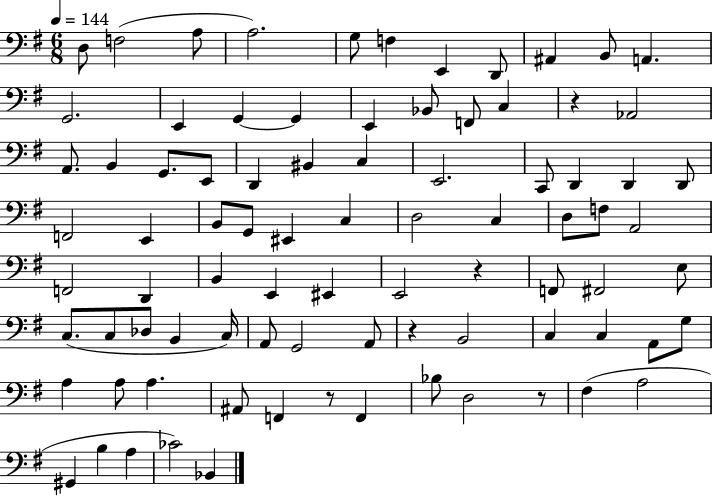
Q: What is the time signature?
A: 6/8